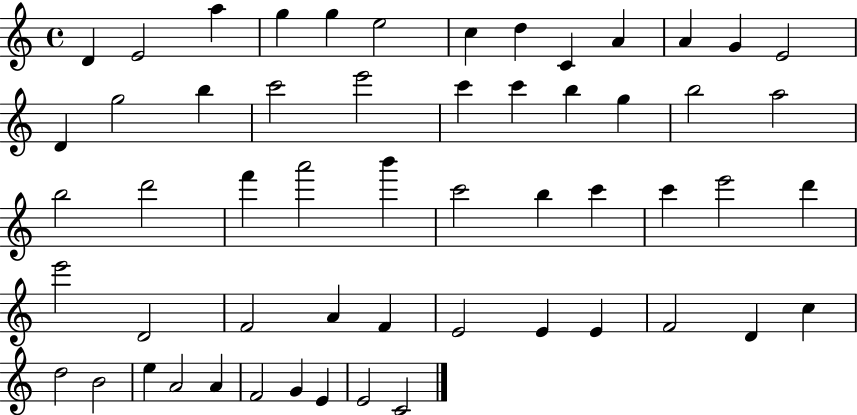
{
  \clef treble
  \time 4/4
  \defaultTimeSignature
  \key c \major
  d'4 e'2 a''4 | g''4 g''4 e''2 | c''4 d''4 c'4 a'4 | a'4 g'4 e'2 | \break d'4 g''2 b''4 | c'''2 e'''2 | c'''4 c'''4 b''4 g''4 | b''2 a''2 | \break b''2 d'''2 | f'''4 a'''2 b'''4 | c'''2 b''4 c'''4 | c'''4 e'''2 d'''4 | \break e'''2 d'2 | f'2 a'4 f'4 | e'2 e'4 e'4 | f'2 d'4 c''4 | \break d''2 b'2 | e''4 a'2 a'4 | f'2 g'4 e'4 | e'2 c'2 | \break \bar "|."
}